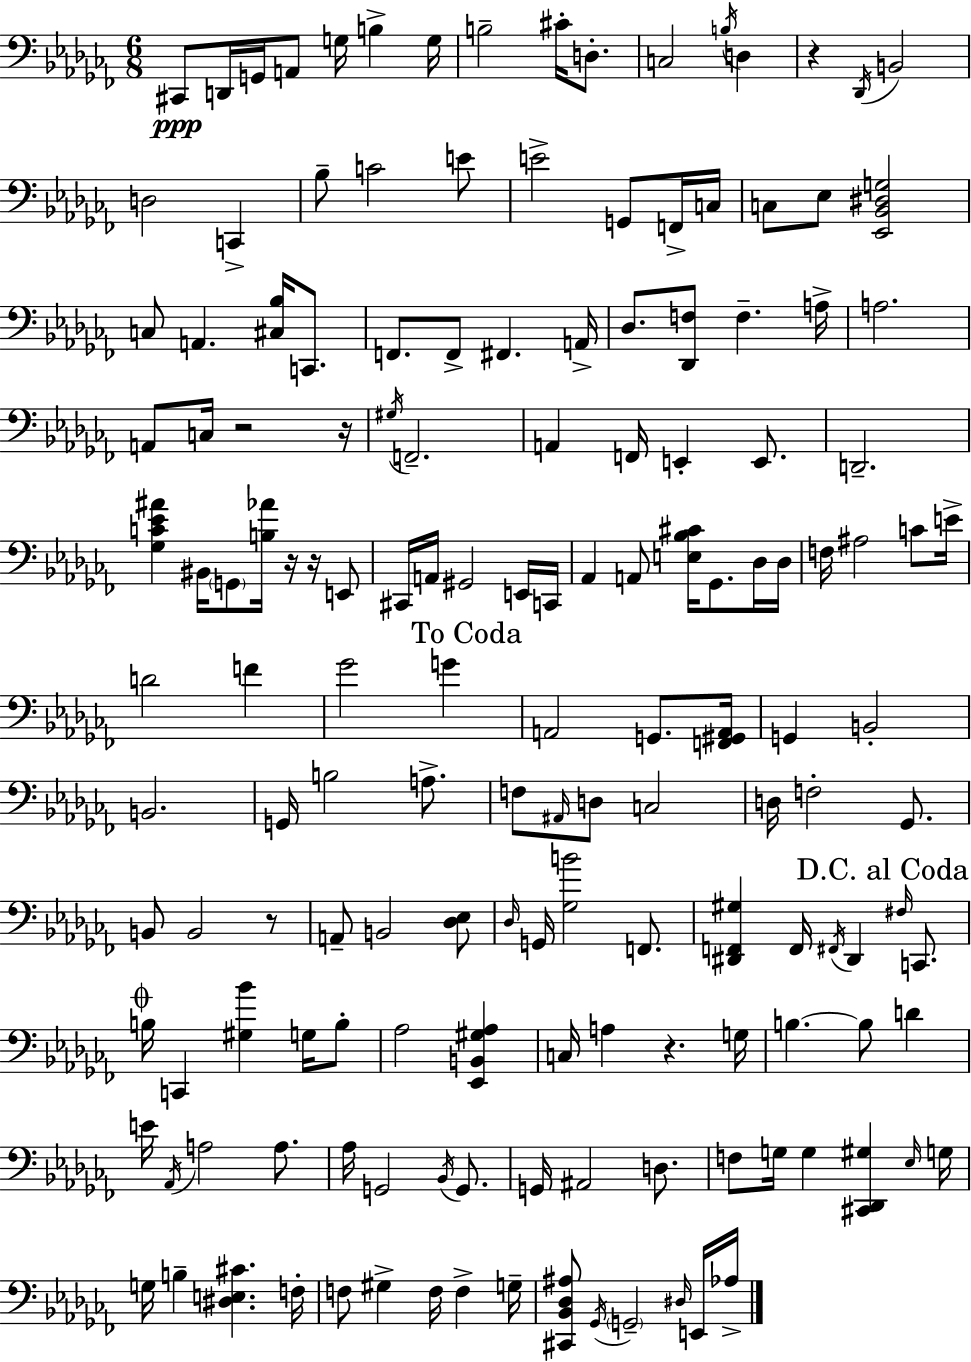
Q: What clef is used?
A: bass